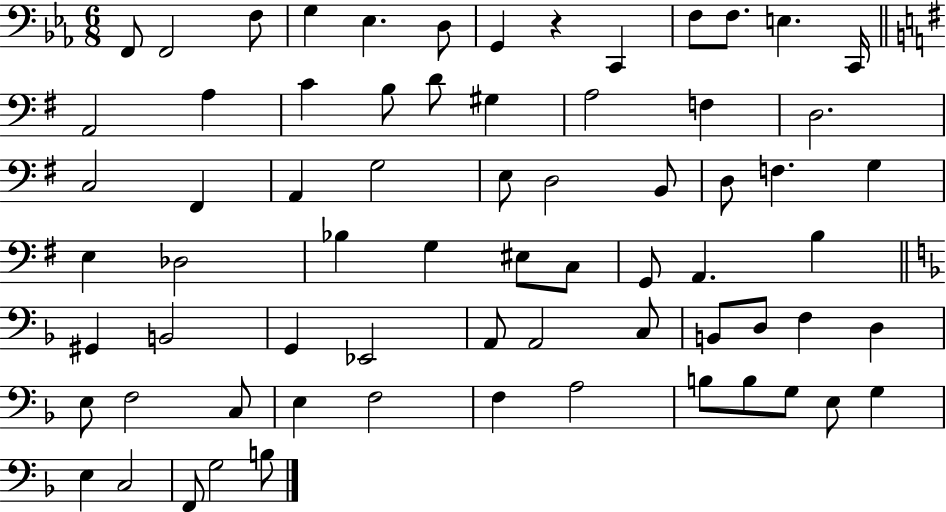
{
  \clef bass
  \numericTimeSignature
  \time 6/8
  \key ees \major
  f,8 f,2 f8 | g4 ees4. d8 | g,4 r4 c,4 | f8 f8. e4. c,16 | \break \bar "||" \break \key g \major a,2 a4 | c'4 b8 d'8 gis4 | a2 f4 | d2. | \break c2 fis,4 | a,4 g2 | e8 d2 b,8 | d8 f4. g4 | \break e4 des2 | bes4 g4 eis8 c8 | g,8 a,4. b4 | \bar "||" \break \key d \minor gis,4 b,2 | g,4 ees,2 | a,8 a,2 c8 | b,8 d8 f4 d4 | \break e8 f2 c8 | e4 f2 | f4 a2 | b8 b8 g8 e8 g4 | \break e4 c2 | f,8 g2 b8 | \bar "|."
}